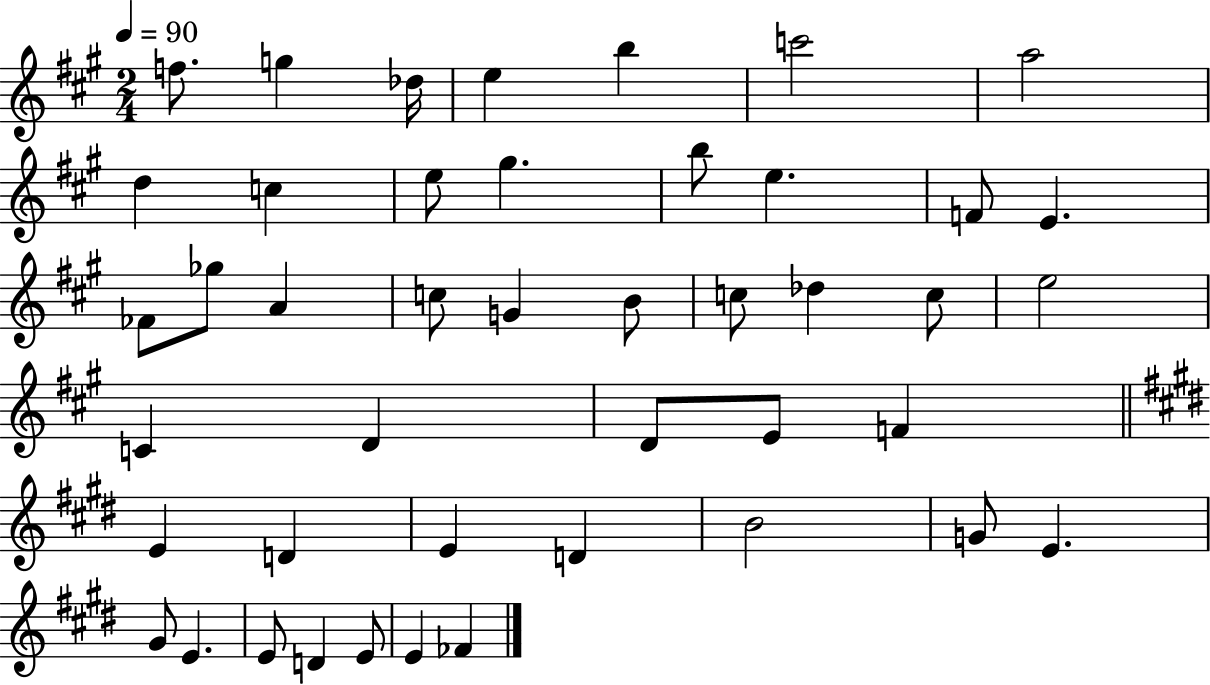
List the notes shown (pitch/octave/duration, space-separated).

F5/e. G5/q Db5/s E5/q B5/q C6/h A5/h D5/q C5/q E5/e G#5/q. B5/e E5/q. F4/e E4/q. Fb4/e Gb5/e A4/q C5/e G4/q B4/e C5/e Db5/q C5/e E5/h C4/q D4/q D4/e E4/e F4/q E4/q D4/q E4/q D4/q B4/h G4/e E4/q. G#4/e E4/q. E4/e D4/q E4/e E4/q Fb4/q